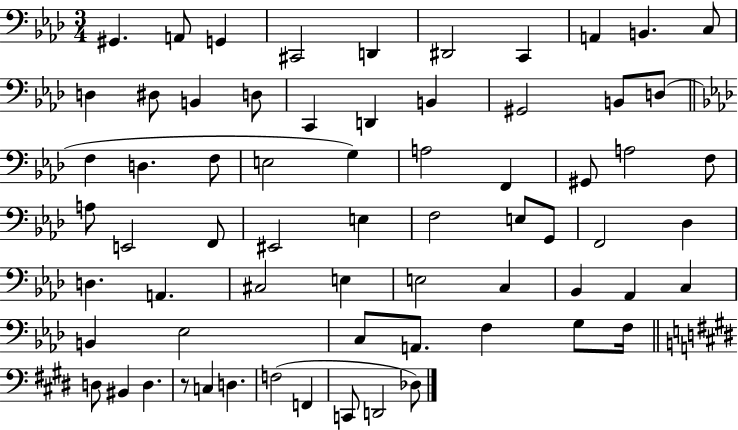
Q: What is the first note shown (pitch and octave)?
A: G#2